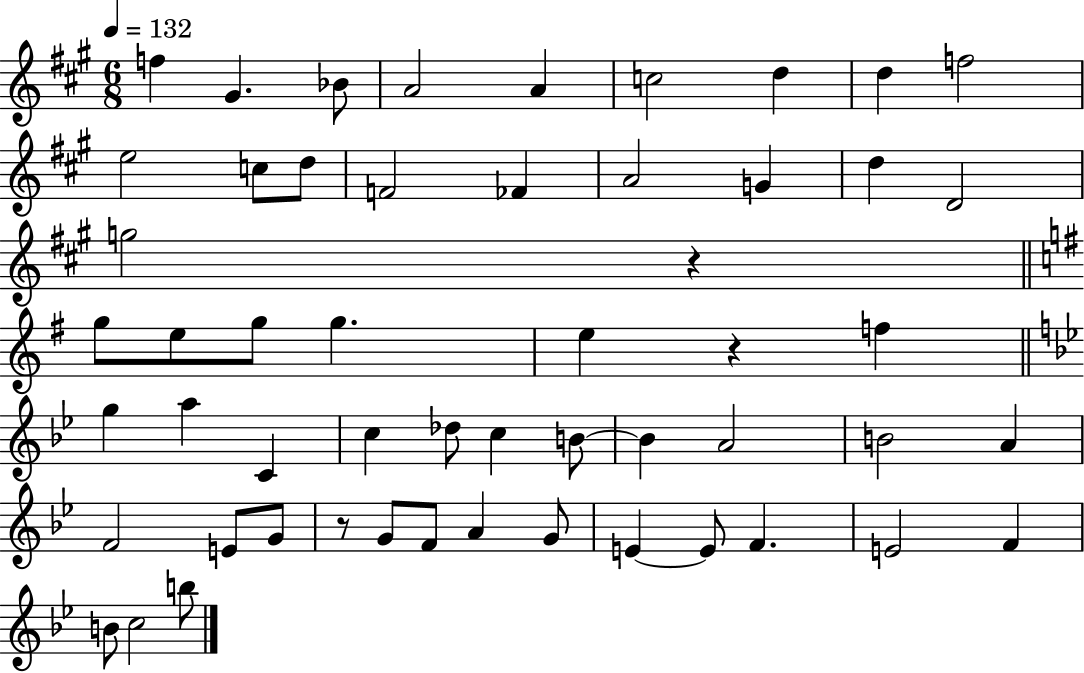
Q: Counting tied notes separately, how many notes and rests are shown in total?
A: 54